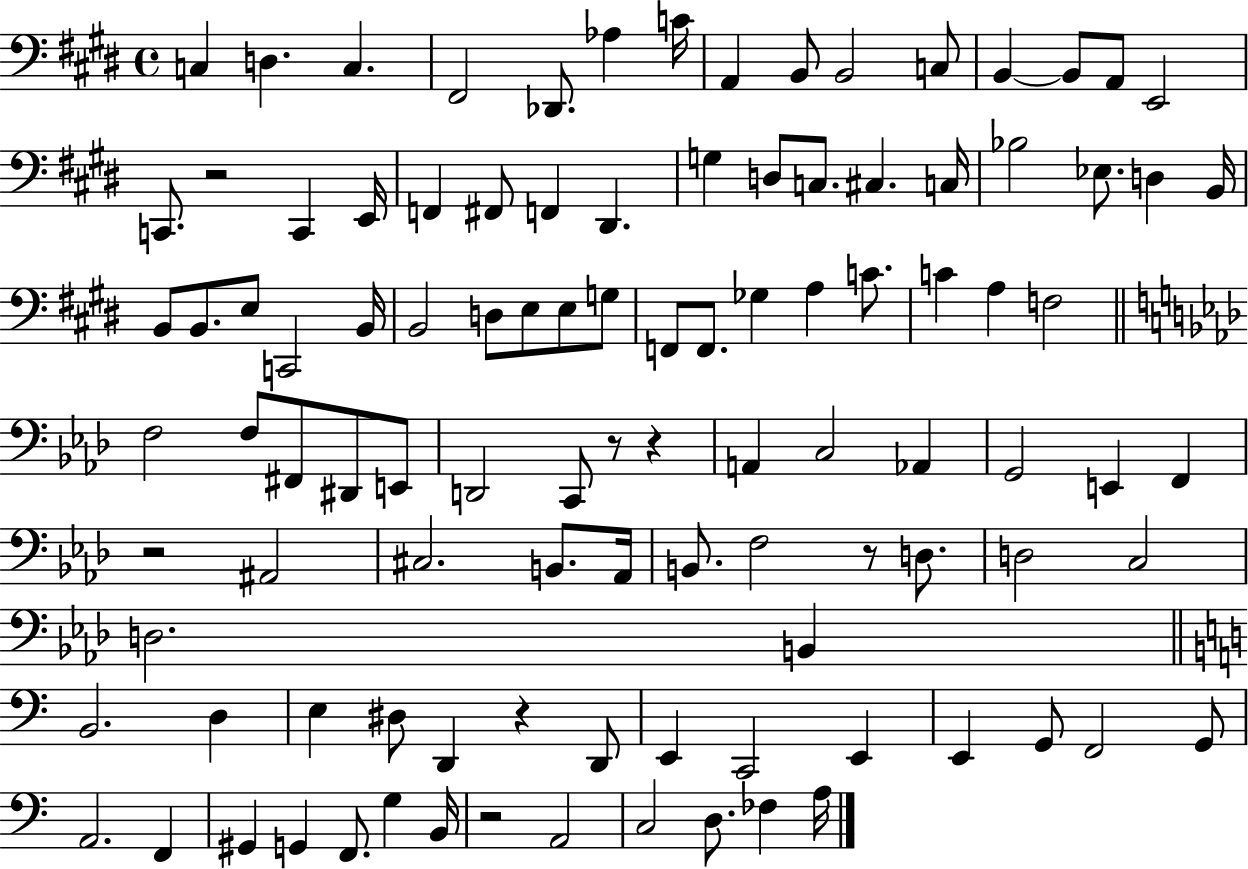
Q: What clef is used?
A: bass